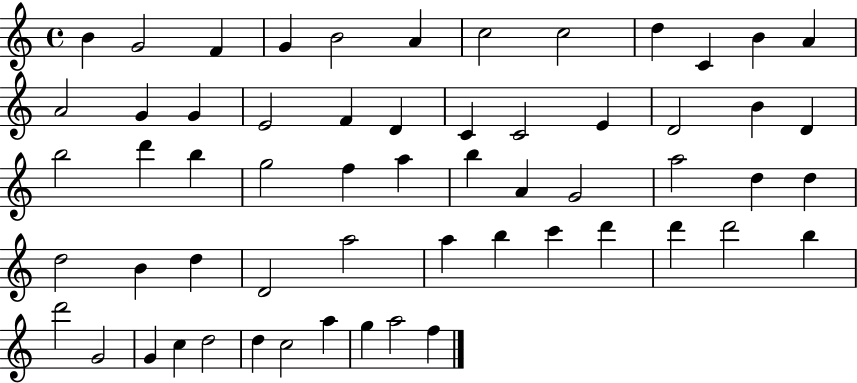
B4/q G4/h F4/q G4/q B4/h A4/q C5/h C5/h D5/q C4/q B4/q A4/q A4/h G4/q G4/q E4/h F4/q D4/q C4/q C4/h E4/q D4/h B4/q D4/q B5/h D6/q B5/q G5/h F5/q A5/q B5/q A4/q G4/h A5/h D5/q D5/q D5/h B4/q D5/q D4/h A5/h A5/q B5/q C6/q D6/q D6/q D6/h B5/q D6/h G4/h G4/q C5/q D5/h D5/q C5/h A5/q G5/q A5/h F5/q